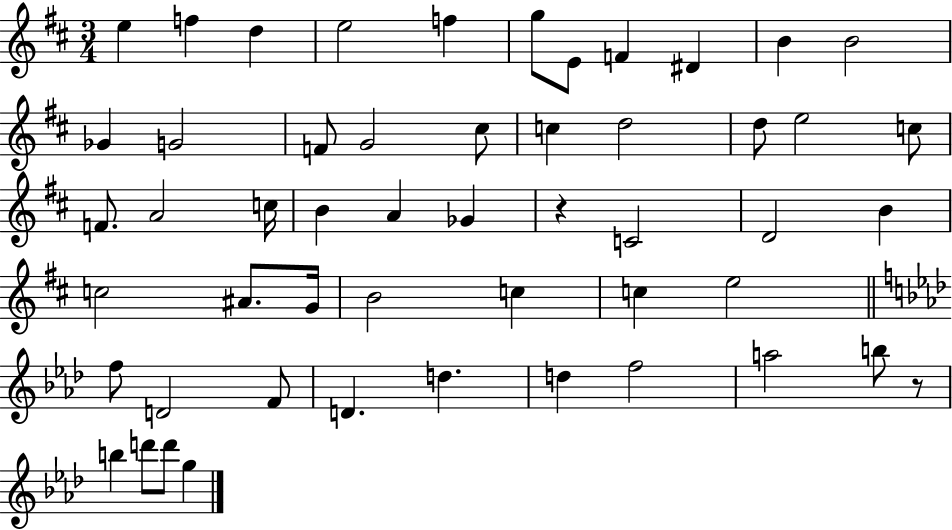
{
  \clef treble
  \numericTimeSignature
  \time 3/4
  \key d \major
  e''4 f''4 d''4 | e''2 f''4 | g''8 e'8 f'4 dis'4 | b'4 b'2 | \break ges'4 g'2 | f'8 g'2 cis''8 | c''4 d''2 | d''8 e''2 c''8 | \break f'8. a'2 c''16 | b'4 a'4 ges'4 | r4 c'2 | d'2 b'4 | \break c''2 ais'8. g'16 | b'2 c''4 | c''4 e''2 | \bar "||" \break \key f \minor f''8 d'2 f'8 | d'4. d''4. | d''4 f''2 | a''2 b''8 r8 | \break b''4 d'''8 d'''8 g''4 | \bar "|."
}